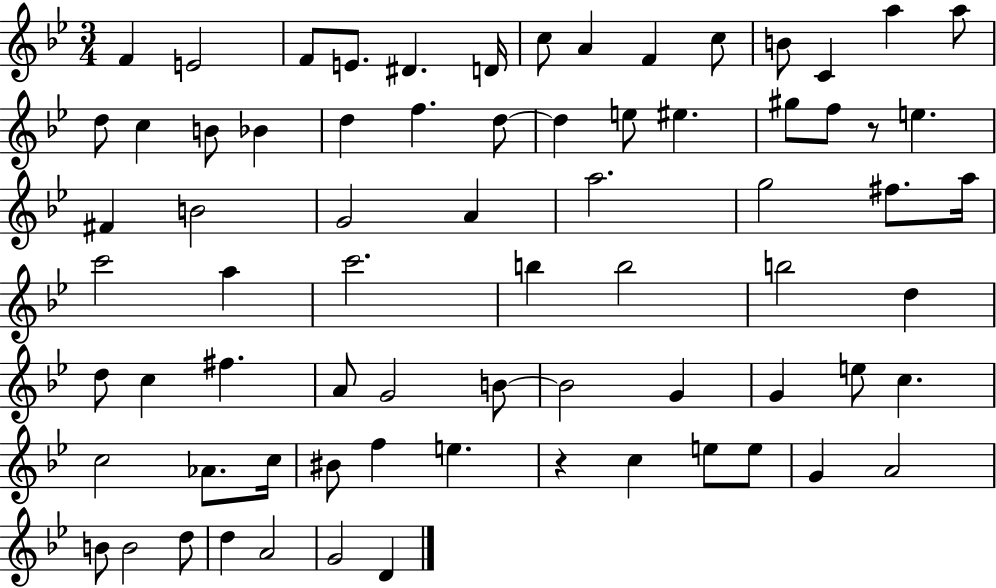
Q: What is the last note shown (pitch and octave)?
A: D4